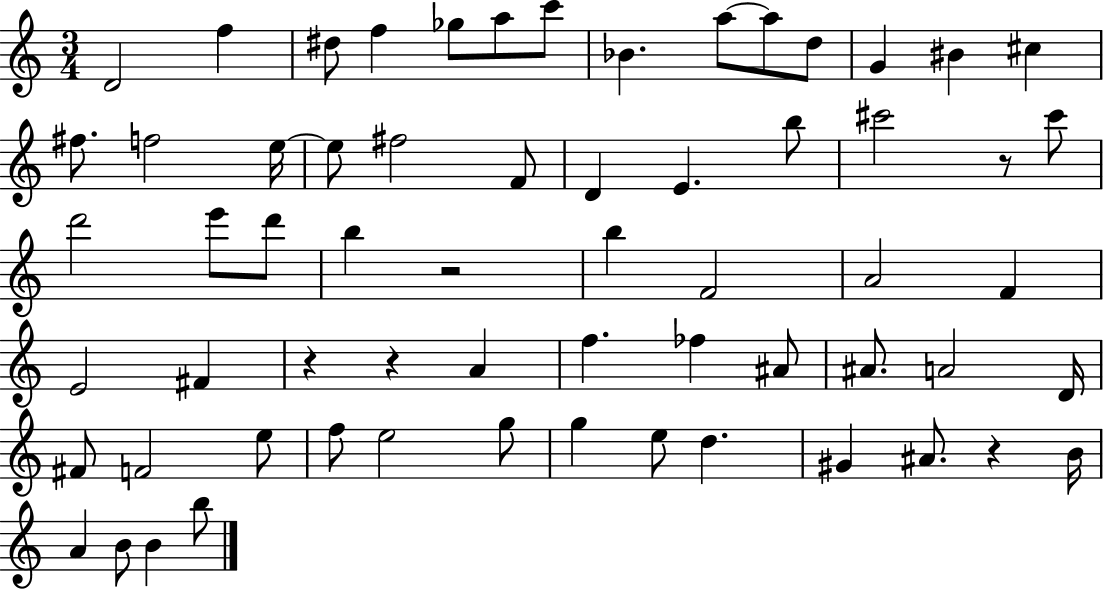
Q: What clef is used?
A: treble